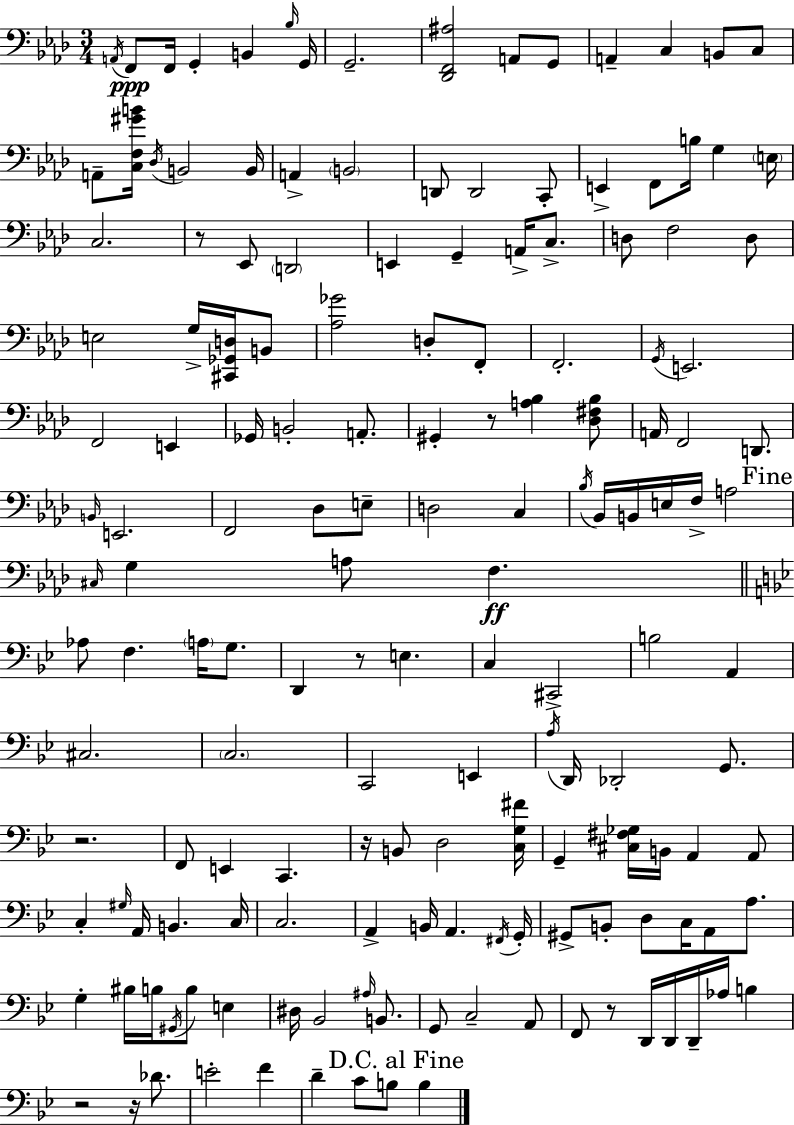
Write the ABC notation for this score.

X:1
T:
M:3/4
L:1/8
K:Fm clef=bass
{/=A,,/2} !ppp!F,, F,,/2 .G,,2 =B,,2 {_B,/2} G,,/2 | !tenuto!G,,6 | [D,,F,,^A,]4 =A,, G,, | !tenuto!=A,,2 C,2 =B,, C, |
!tenuto!=A,, [C,F,^G=B]/2 {/D,/2} =B,,4 =B,,/2 | !accent!=A,,2 =B,,4 | =D,, =D,,4 .C,, | !accent!=E,,2 F,, =B,/2 G,2 =E,/2 |
C,6 | z E,, =D,,4 | =E,,2 !tenuto!G,,2 !accent!=A,,/2 !accent!C,3/2 | =D, F,4 =D, |
=E,4 !accent!G,/2 [^C,,_G,,=D,]/2 =B,, | [A,_G]4 .=D, .F,, | .F,,6 | {/G,,/2} =E,,6 |
F,,4 =E,,2 | _G,,/2 .=B,,4 .=A,,3/2 | .^G,,2 z [=A,B,]2 [D,^F,B,] | =A,,/2 F,,4 =D,,3/2 |
{=B,,/2} =E,,6 | F,,4 D, !tenuto!=E, | =D,4 C,2 | {/B,/2} B,,/2 =B,,/2 =E,/2 !accent!F,/2 =A,4 "^Fine"|
{^C,/2} G,2 =A, !ff!F,3 ||
K:Bb clef=bass
_A, F,3 =A,/2 G,3/2 | D,,2 z =E,3 | C,2 !accent!^C,,4 | =B,4 A,,2 |
^C,6 | C,6 | C,,4 =E,,2 | {/A,/2} D,,/2 ._D,,4 G,,3/2 |
z6 | F,, =E,,2 C,,3 | z/2 =B,, D,4 [C,G,^F]/2 | !tenuto!G,,2 [^C,^F,_G,]/2 =B,,/2 A,,2 A,, |
.C,2 {^G,/2} A,,/2 =B,,3 C,/2 | C,6 | !accent!A,,2 =B,,/2 A,,3 {/^F,,/2} .G,,/2 | !accent!^G,, .=B,, D, C,/2 A,, A,3/2 |
.G,2 ^B,/2 =B,/2 {/^G,,/2} =B, =E,2 | ^D,/2 B,,4 {^A,/2} =B,,3/2 | G,, !tenuto!C,4 A,, | F,, z D,,/2 D,,/2 !tenuto!D,,/2 _A,/2 =B,2 |
z4 z/2 _D3/2 | .=E4 F2 | !tenuto!D2 C =B, =B,2 "^D.C. al Fine"|]